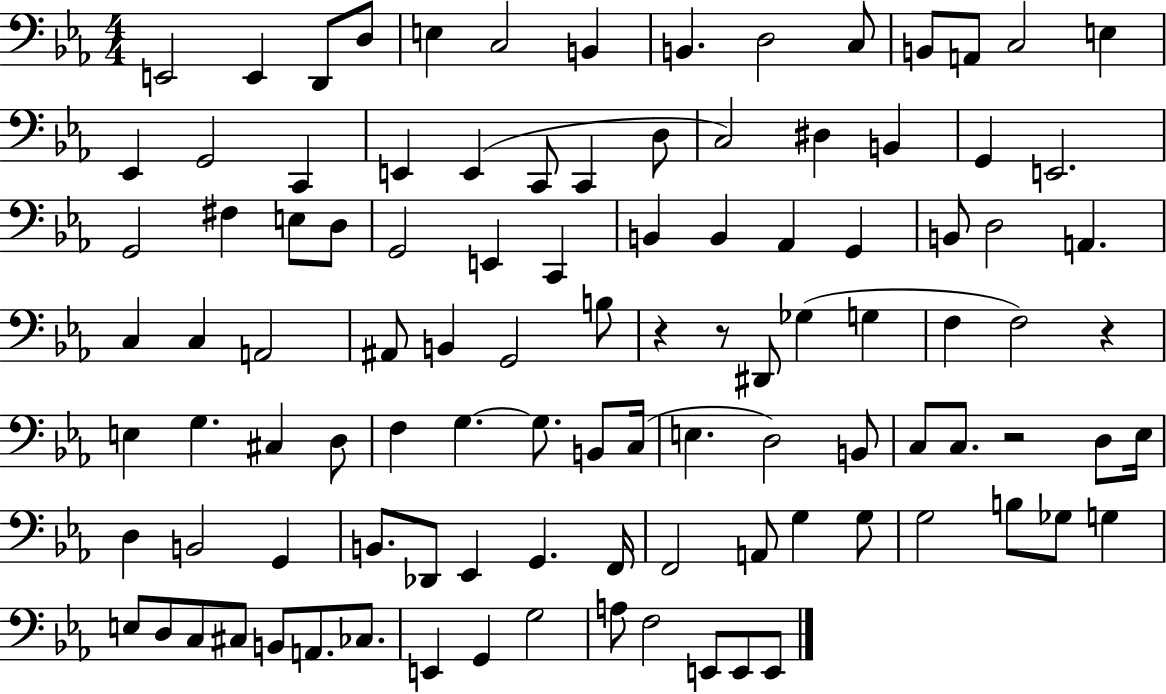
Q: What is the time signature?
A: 4/4